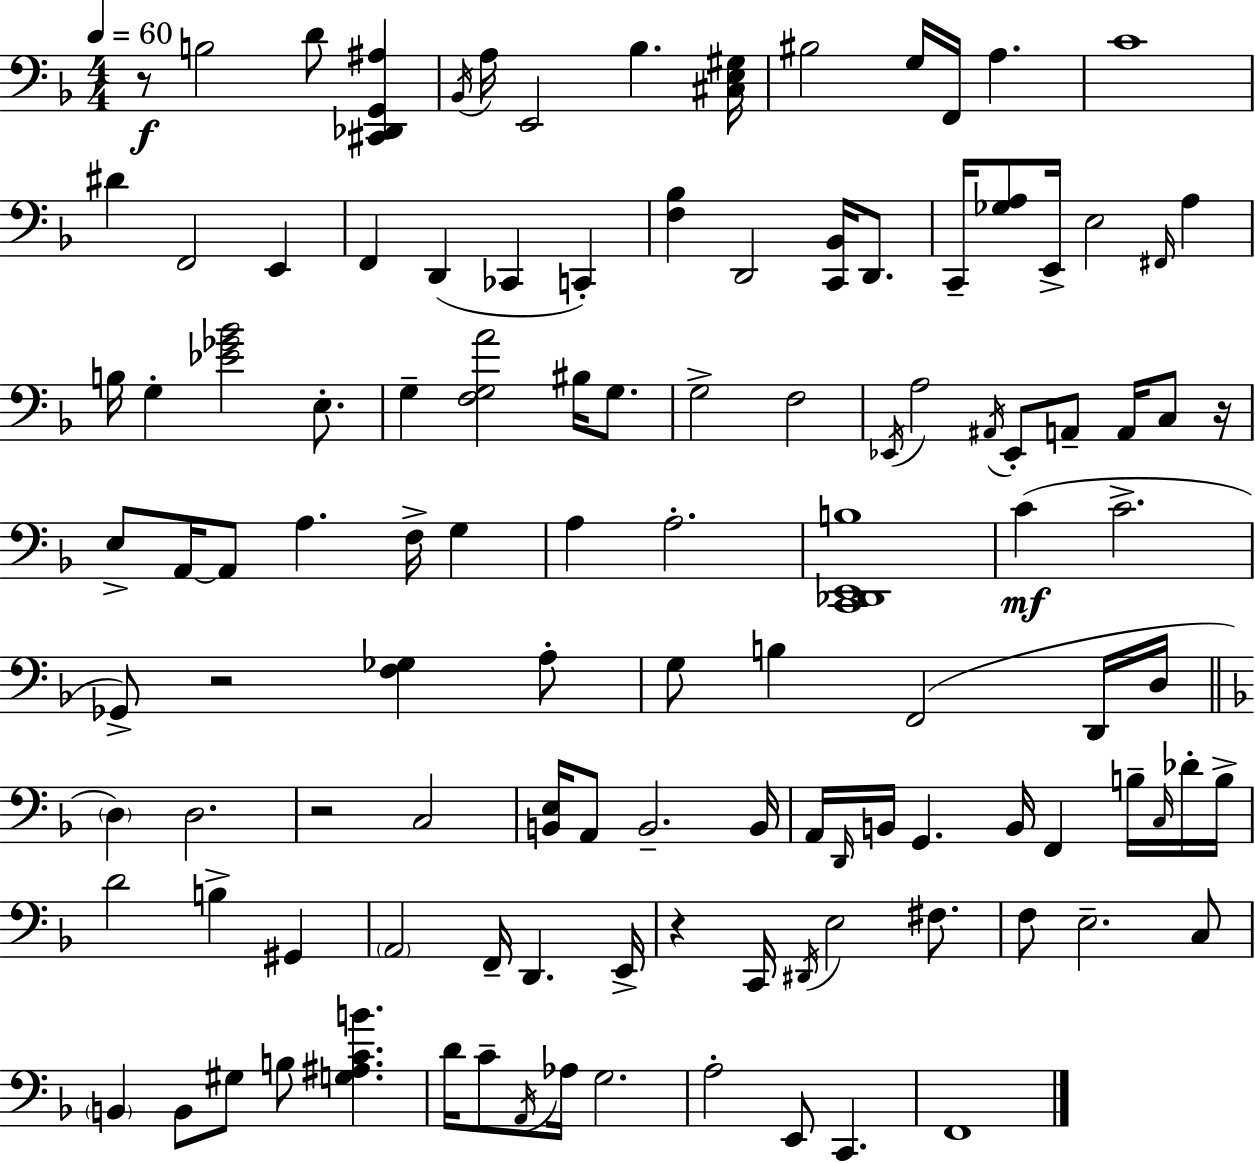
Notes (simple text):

R/e B3/h D4/e [C#2,Db2,G2,A#3]/q {Bb2/s} A3/s E2/h Bb3/q. [C#3,E3,G#3]/s B#3/h G3/s F2/s A3/q. C4/w D#4/q F2/h E2/q F2/q D2/q Cb2/q C2/q [F3,Bb3]/q D2/h [C2,Bb2]/s D2/e. C2/s [Gb3,A3]/e E2/s E3/h {F#2/s} A3/q B3/s G3/q [Eb4,Gb4,Bb4]/h E3/e. G3/q [F3,G3,A4]/h B#3/s G3/e. G3/h F3/h {Eb2/s} A3/h {A#2/s} Eb2/e A2/e A2/s C3/e R/s E3/e A2/s A2/e A3/q. F3/s G3/q A3/q A3/h. [C2,Db2,E2,B3]/w C4/q C4/h. Gb2/e R/h [F3,Gb3]/q A3/e G3/e B3/q F2/h D2/s D3/s D3/q D3/h. R/h C3/h [B2,E3]/s A2/e B2/h. B2/s A2/s {D2/s} B2/s G2/q. B2/s F2/q B3/s {C3/s} Db4/s B3/s D4/h B3/q G#2/q A2/h F2/s D2/q. E2/s R/q C2/s {D#2/s} E3/h F#3/e. F3/e E3/h. C3/e B2/q B2/e G#3/e B3/e [G3,A#3,C4,B4]/q. D4/s C4/e {A2/s} Ab3/s G3/h. A3/h E2/e C2/q. F2/w